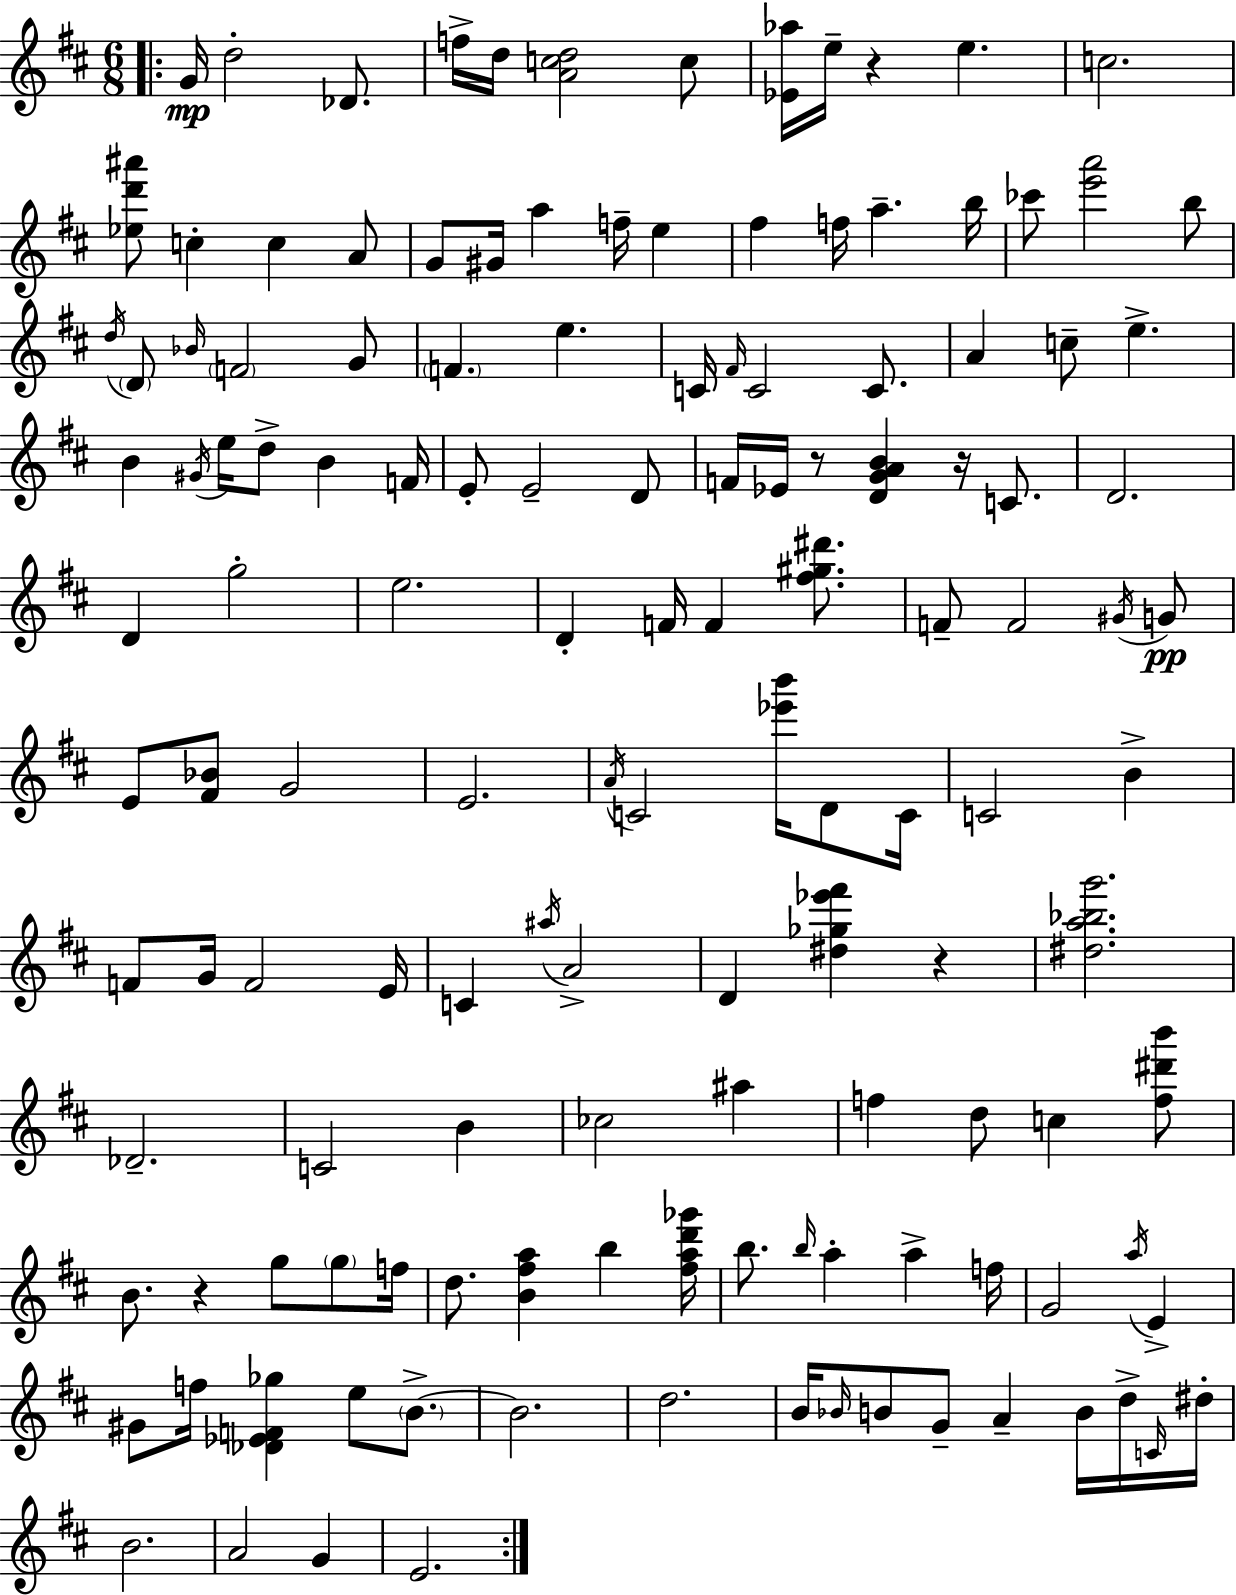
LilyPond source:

{
  \clef treble
  \numericTimeSignature
  \time 6/8
  \key d \major
  \repeat volta 2 { \bar ".|:" g'16\mp d''2-. des'8. | f''16-> d''16 <a' c'' d''>2 c''8 | <ees' aes''>16 e''16-- r4 e''4. | c''2. | \break <ees'' d''' ais'''>8 c''4-. c''4 a'8 | g'8 gis'16 a''4 f''16-- e''4 | fis''4 f''16 a''4.-- b''16 | ces'''8 <e''' a'''>2 b''8 | \break \acciaccatura { d''16 } \parenthesize d'8 \grace { bes'16 } \parenthesize f'2 g'8 | \parenthesize f'4. e''4. | c'16 \grace { fis'16 } c'2 c'8. | a'4 c''8-- e''4.-> | \break b'4 \acciaccatura { gis'16 } e''16 d''8-> b'4 f'16 | e'8-. e'2-- d'8 | f'16 ees'16 r8 <d' g' a' b'>4 r16 c'8. | d'2. | \break d'4 g''2-. | e''2. | d'4-. f'16 f'4 <fis'' gis'' dis'''>8. | f'8-- f'2 \acciaccatura { gis'16 } g'8\pp | \break e'8 <fis' bes'>8 g'2 | e'2. | \acciaccatura { a'16 } c'2 <ees''' b'''>16 d'8 c'16 | c'2 b'4-> | \break f'8 g'16 f'2 e'16 | c'4 \acciaccatura { ais''16 } a'2-> | d'4 <dis'' ges'' ees''' fis'''>4 r4 | <dis'' a'' bes'' g'''>2. | \break des'2.-- | c'2 b'4 | ces''2 ais''4 | f''4 d''8 c''4 <f'' dis''' b'''>8 | \break b'8. r4 g''8 \parenthesize g''8 f''16 | d''8. <b' fis'' a''>4 b''4 <fis'' a'' d''' ges'''>16 | b''8. \grace { b''16 } a''4-. a''4-> f''16 | g'2 \acciaccatura { a''16 } e'4-> | \break gis'8 f''16 <des' ees' f' ges''>4 e''8 \parenthesize b'8.->~ | b'2. | d''2. | b'16 \grace { bes'16 } b'8 g'8-- a'4-- b'16 d''16-> \grace { c'16 } dis''16-. | \break b'2. | a'2 g'4 | e'2. | }
}